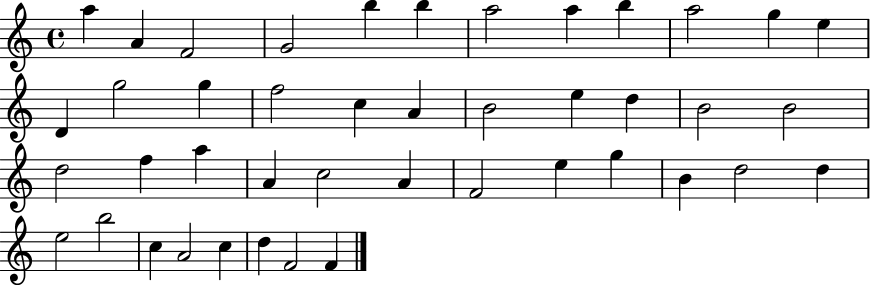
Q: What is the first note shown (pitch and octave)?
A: A5